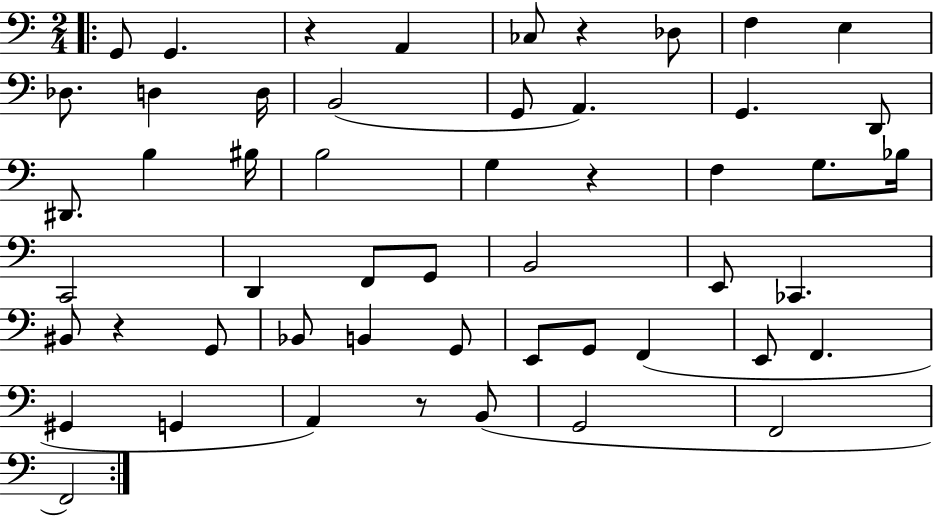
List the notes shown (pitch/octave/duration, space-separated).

G2/e G2/q. R/q A2/q Cb3/e R/q Db3/e F3/q E3/q Db3/e. D3/q D3/s B2/h G2/e A2/q. G2/q. D2/e D#2/e. B3/q B#3/s B3/h G3/q R/q F3/q G3/e. Bb3/s C2/h D2/q F2/e G2/e B2/h E2/e Cb2/q. B#2/e R/q G2/e Bb2/e B2/q G2/e E2/e G2/e F2/q E2/e F2/q. G#2/q G2/q A2/q R/e B2/e G2/h F2/h F2/h